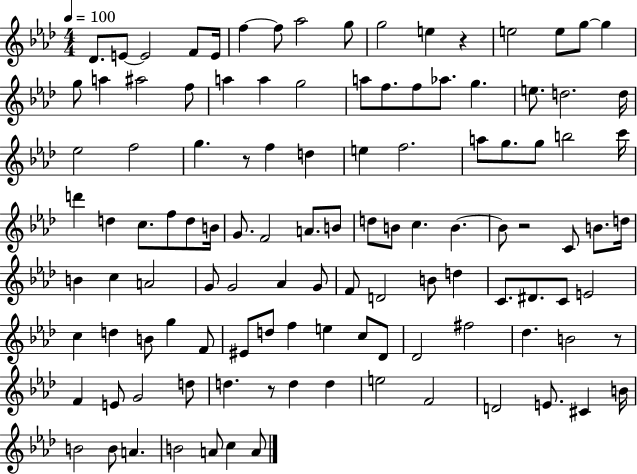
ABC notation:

X:1
T:
M:4/4
L:1/8
Q:1/4=100
K:Ab
D3/2 =E- =E4 F =E/2 | f2- f a4 g | g4 =e2 z2 | =e4 =e g- g2 |
g =a2 ^a4 f | =a2 =a2 g4 | =a f3/2 f _a3/2 g3 | =e3/2 =d6 =d/2 |
e4 f4 | g3 z f2 =d2 | =e2 f6 | =a g3/2 g =b4 c'/2 |
=d'2 =d2 c3/2 f =d =B/2 | G3/2 F4 =A3/2 =B | =d =B c3 =B3- | =B z4 C =B3/2 =d/2 |
=B2 c2 =A4 | G G4 A2 G | F =D4 =B =d2 | C3/2 ^D3/2 C =E4 |
c2 =d2 =B g2 F | ^E =d f2 =e2 c _D | D4 ^f4 | d3 =B4 z |
F2 =E G4 =d | =d3 z =d2 =d2 | =e4 F4 | =D4 =E3/2 ^C2 =B/2 |
=B4 =B =A3 | =B4 =A c2 =A |]